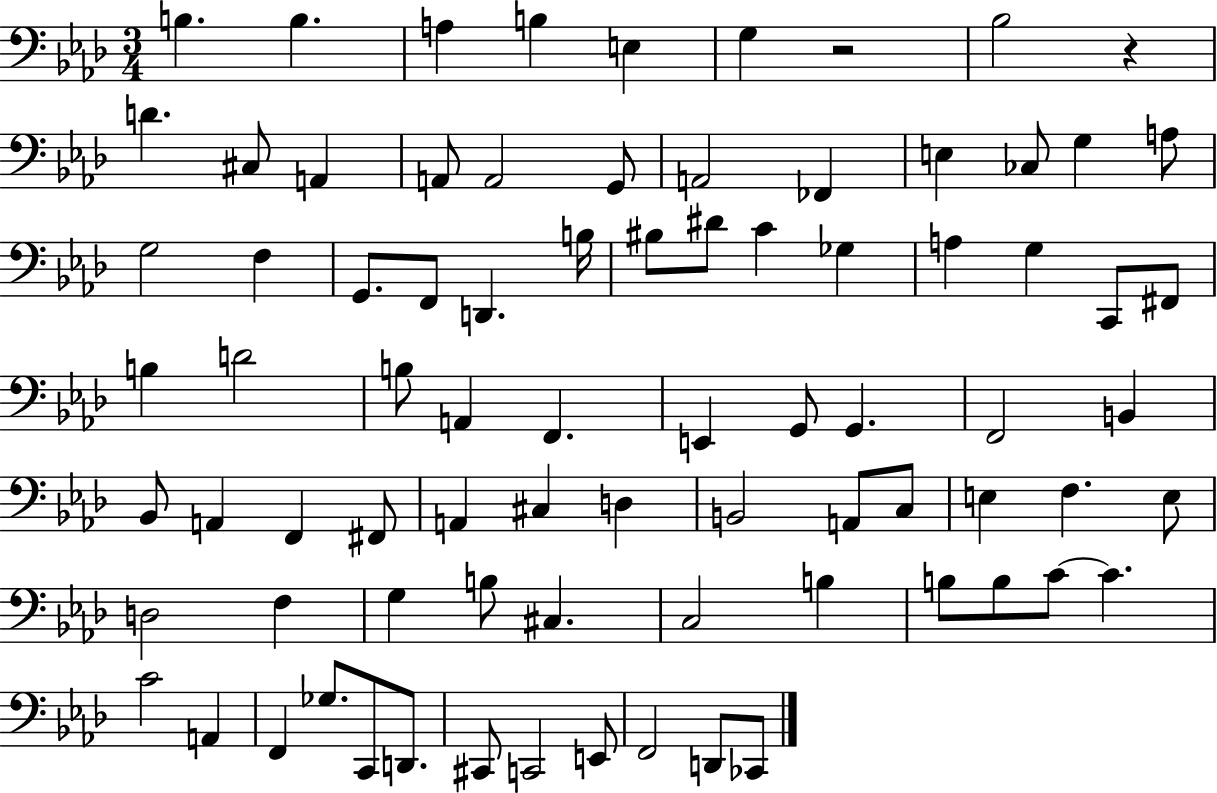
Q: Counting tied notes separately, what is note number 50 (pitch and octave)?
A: D3